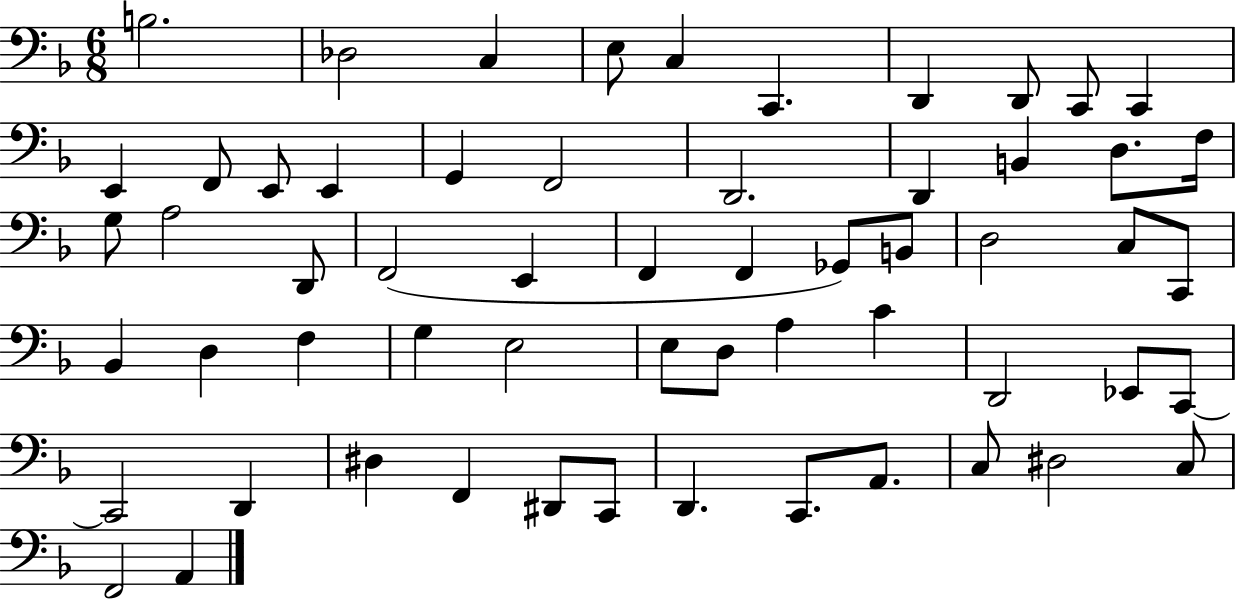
{
  \clef bass
  \numericTimeSignature
  \time 6/8
  \key f \major
  b2. | des2 c4 | e8 c4 c,4. | d,4 d,8 c,8 c,4 | \break e,4 f,8 e,8 e,4 | g,4 f,2 | d,2. | d,4 b,4 d8. f16 | \break g8 a2 d,8 | f,2( e,4 | f,4 f,4 ges,8) b,8 | d2 c8 c,8 | \break bes,4 d4 f4 | g4 e2 | e8 d8 a4 c'4 | d,2 ees,8 c,8~ | \break c,2 d,4 | dis4 f,4 dis,8 c,8 | d,4. c,8. a,8. | c8 dis2 c8 | \break f,2 a,4 | \bar "|."
}